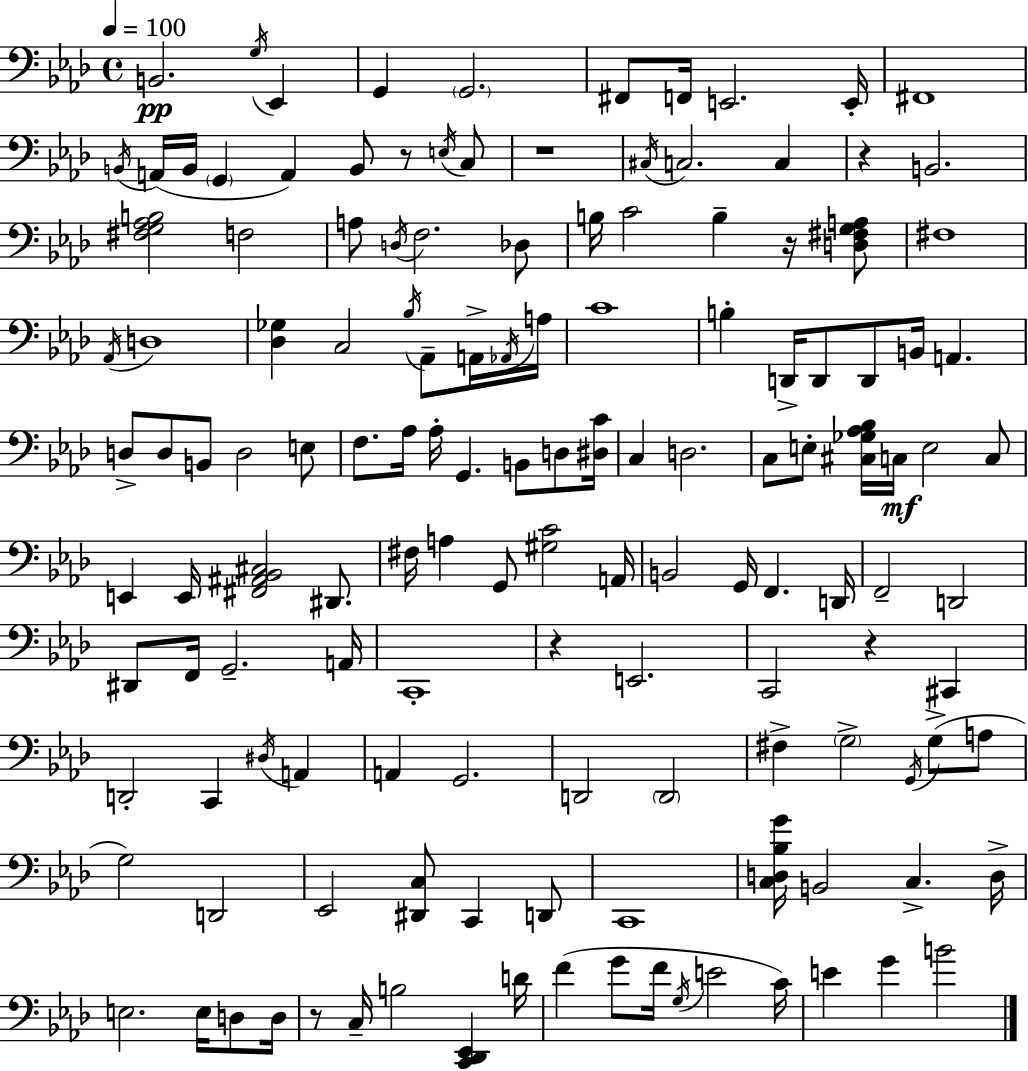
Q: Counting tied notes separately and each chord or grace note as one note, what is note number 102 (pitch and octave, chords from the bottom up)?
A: G3